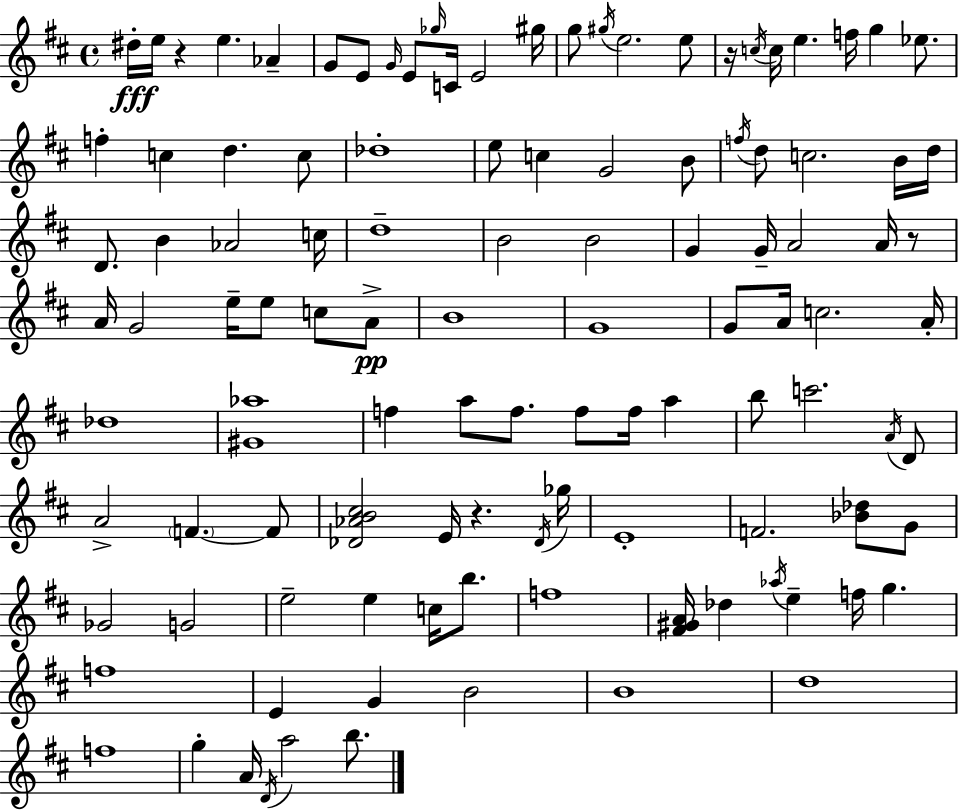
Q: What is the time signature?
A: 4/4